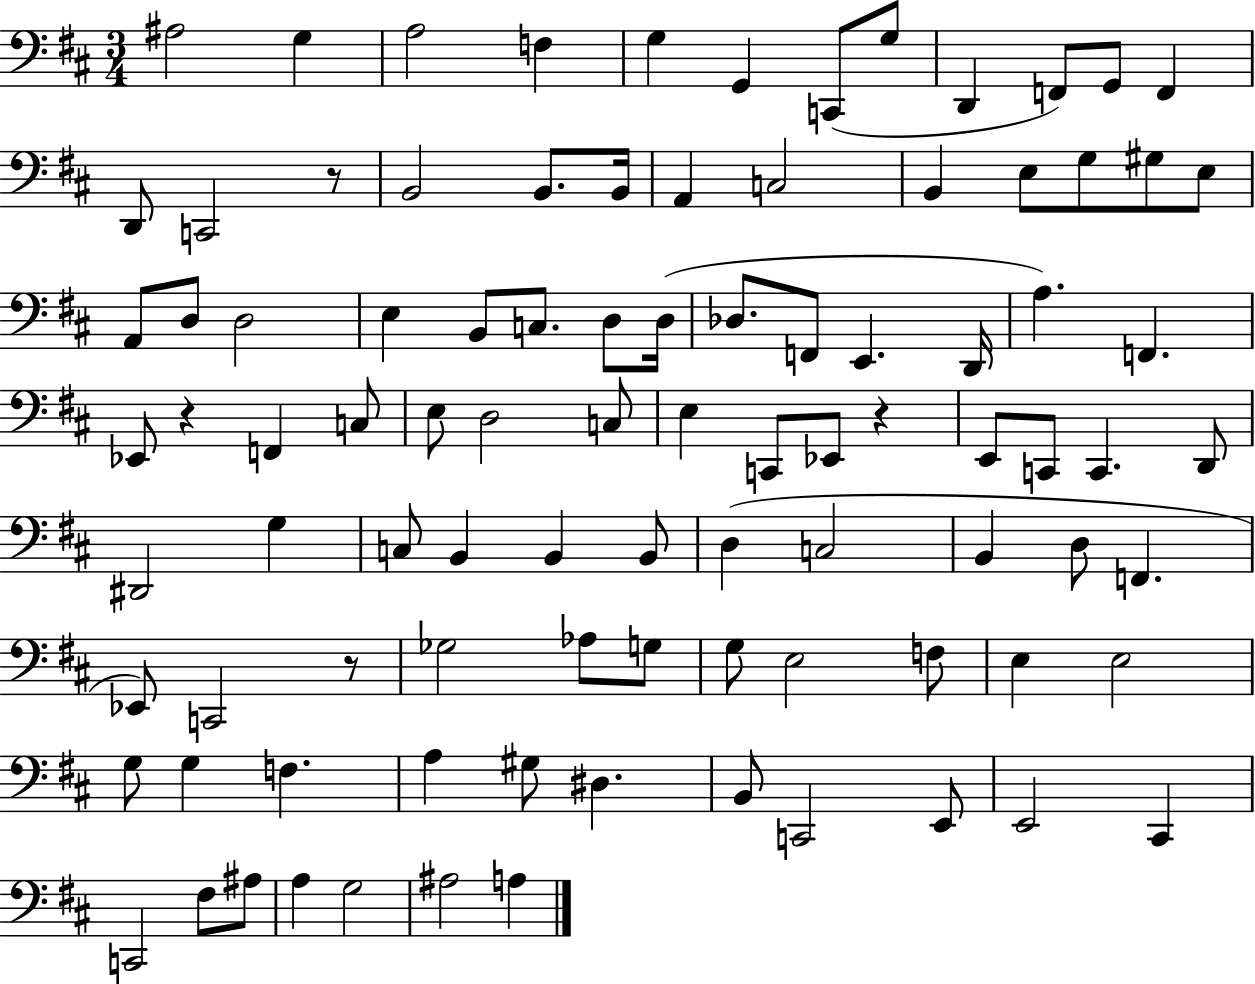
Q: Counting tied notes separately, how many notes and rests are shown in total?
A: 94